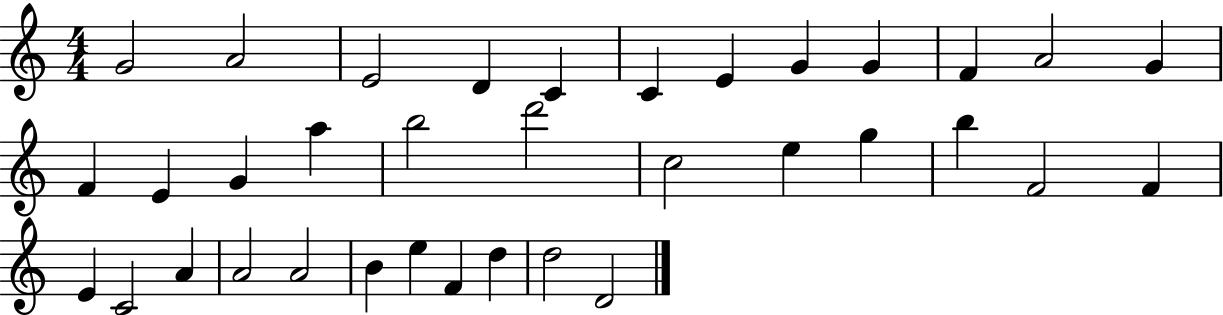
G4/h A4/h E4/h D4/q C4/q C4/q E4/q G4/q G4/q F4/q A4/h G4/q F4/q E4/q G4/q A5/q B5/h D6/h C5/h E5/q G5/q B5/q F4/h F4/q E4/q C4/h A4/q A4/h A4/h B4/q E5/q F4/q D5/q D5/h D4/h